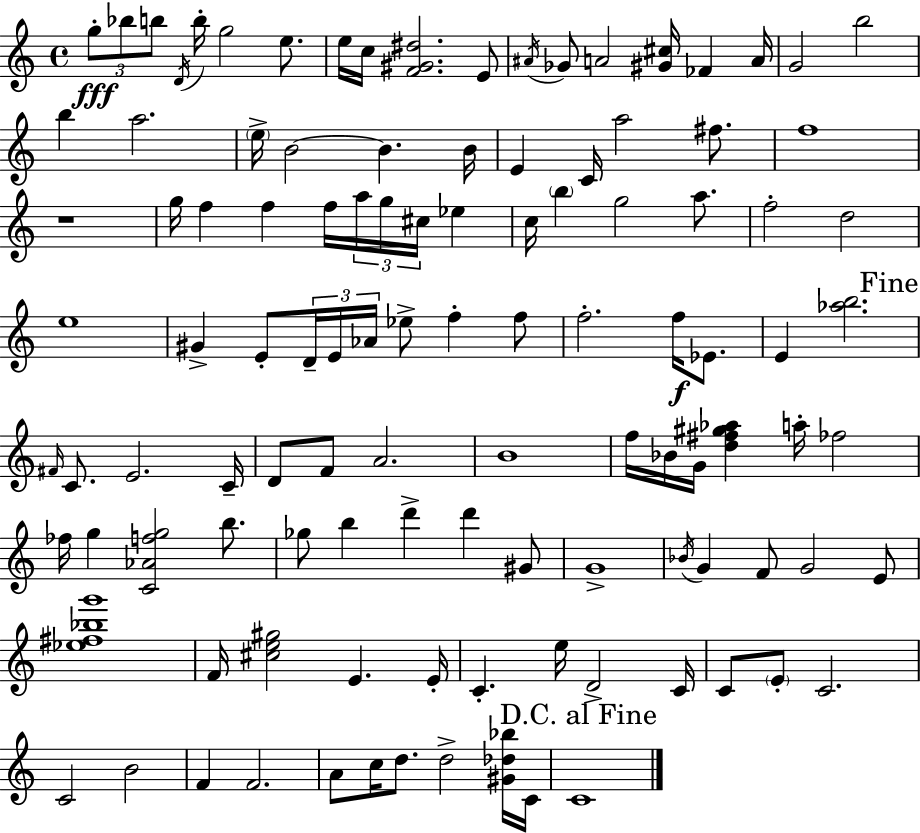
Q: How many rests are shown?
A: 1